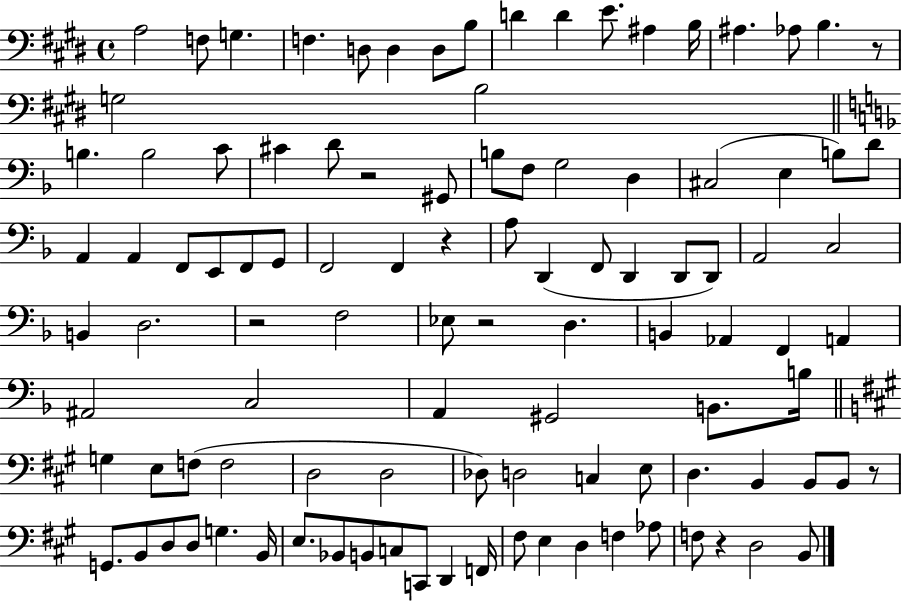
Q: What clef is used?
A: bass